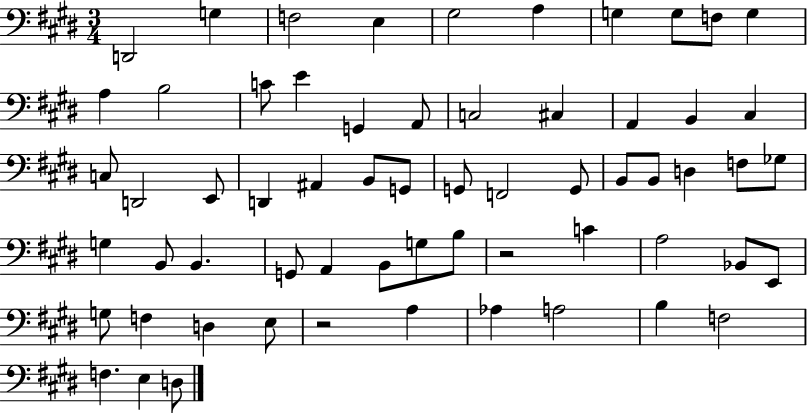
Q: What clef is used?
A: bass